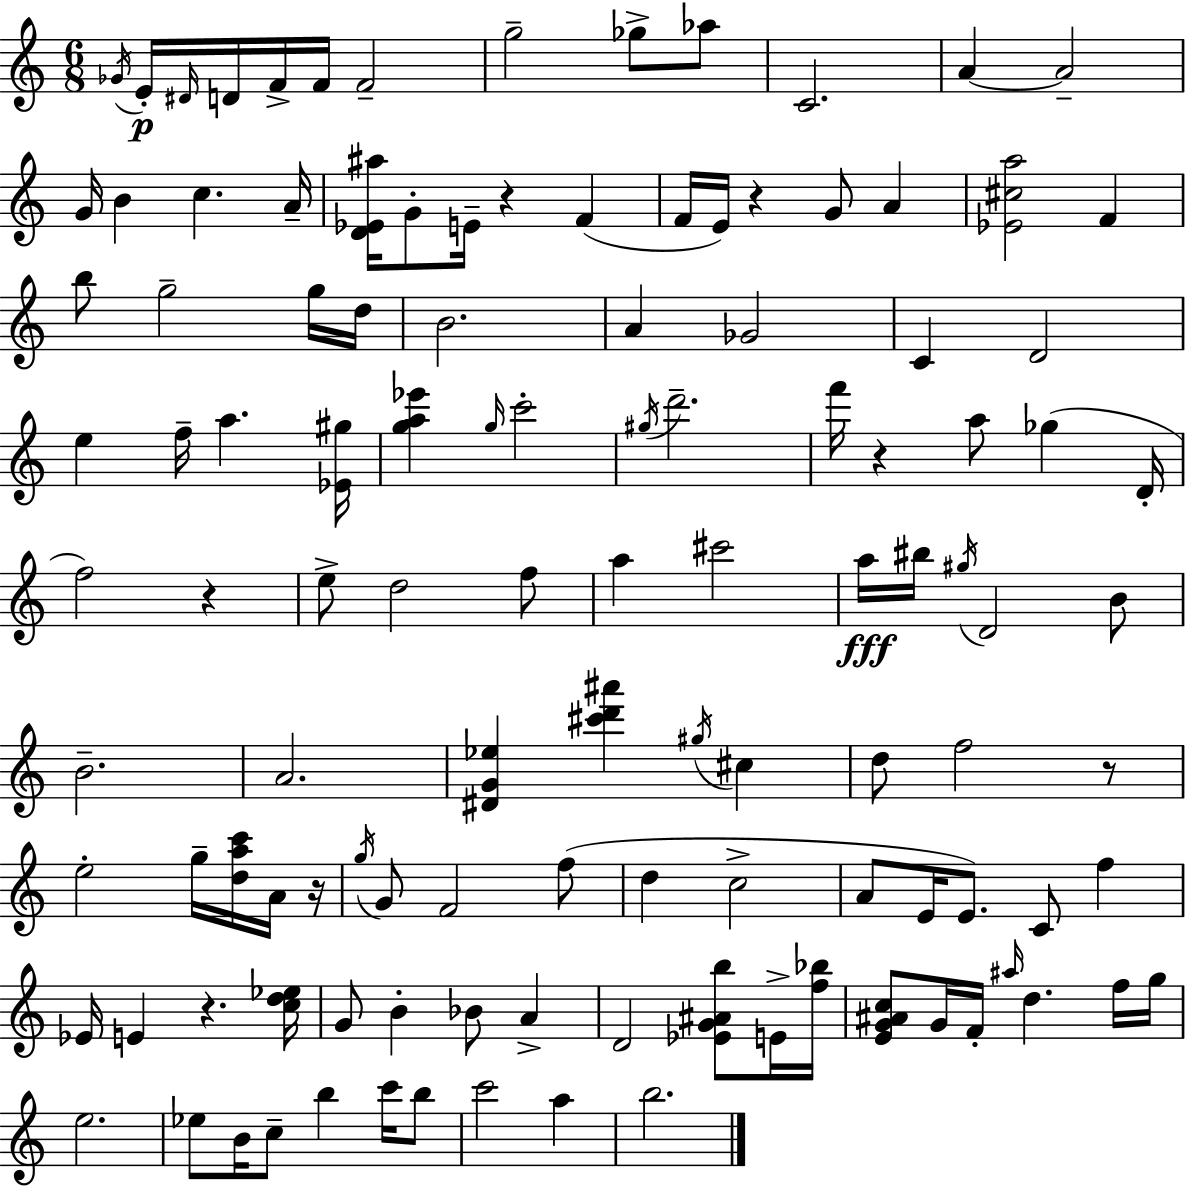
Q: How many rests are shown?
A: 7